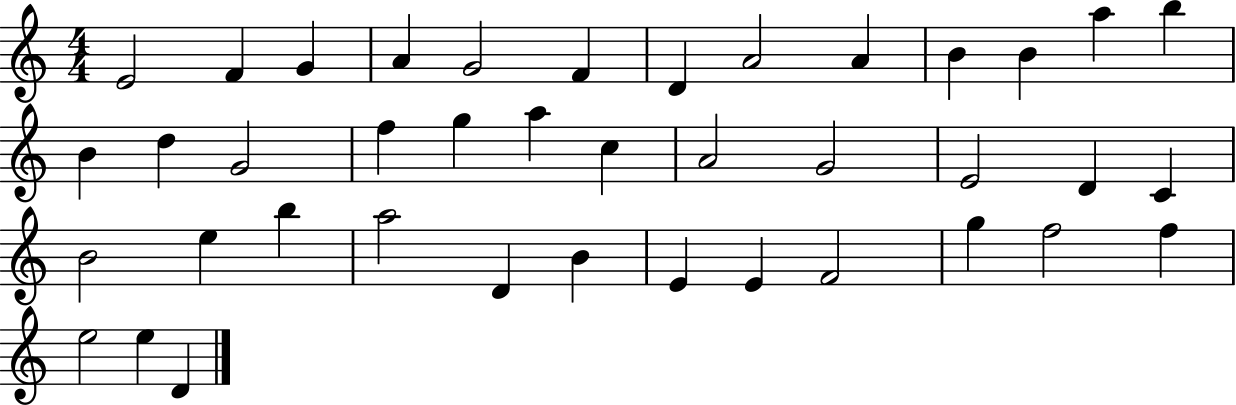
{
  \clef treble
  \numericTimeSignature
  \time 4/4
  \key c \major
  e'2 f'4 g'4 | a'4 g'2 f'4 | d'4 a'2 a'4 | b'4 b'4 a''4 b''4 | \break b'4 d''4 g'2 | f''4 g''4 a''4 c''4 | a'2 g'2 | e'2 d'4 c'4 | \break b'2 e''4 b''4 | a''2 d'4 b'4 | e'4 e'4 f'2 | g''4 f''2 f''4 | \break e''2 e''4 d'4 | \bar "|."
}